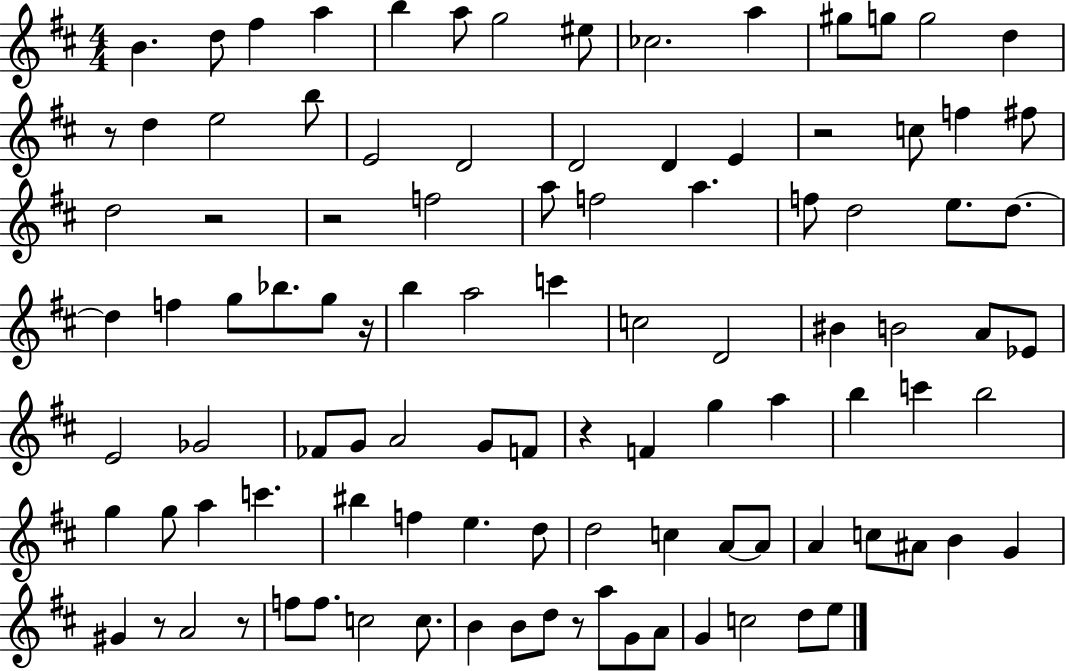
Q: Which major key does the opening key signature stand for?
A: D major